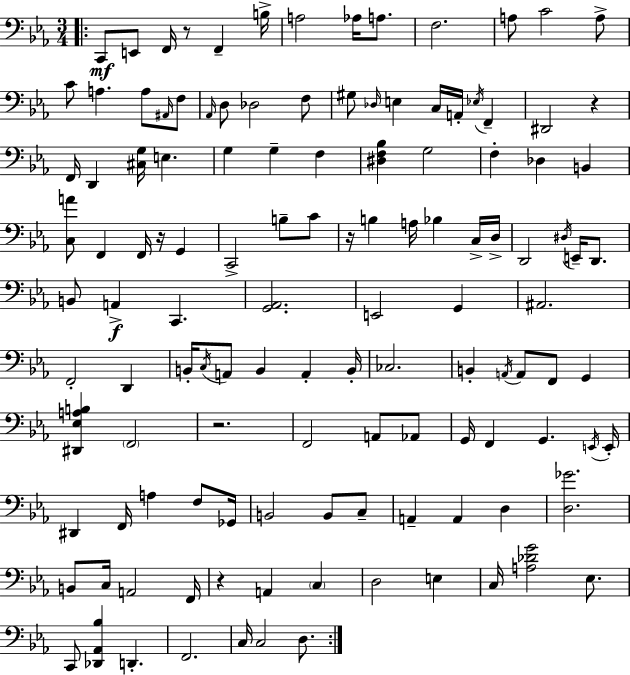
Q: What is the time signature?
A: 3/4